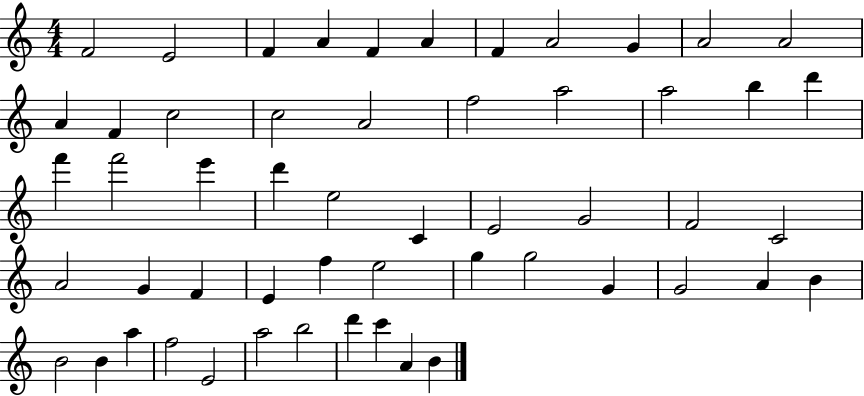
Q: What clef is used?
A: treble